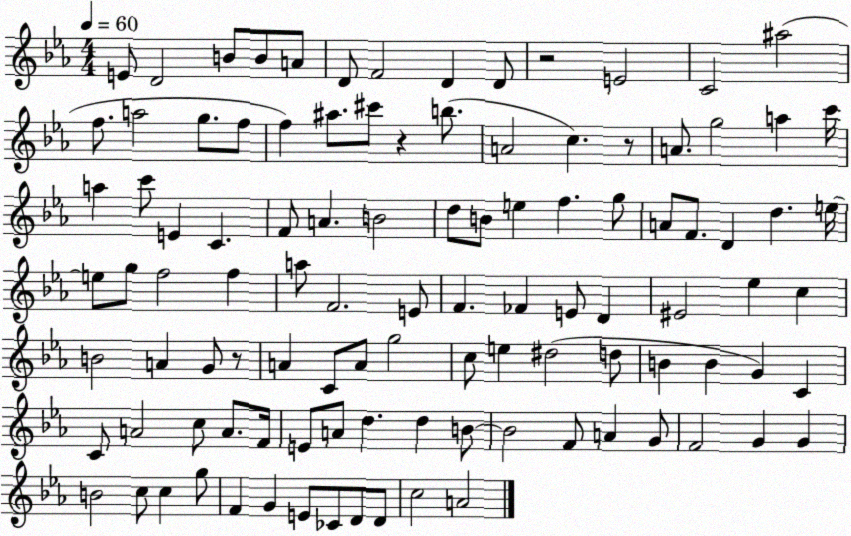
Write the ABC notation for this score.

X:1
T:
M:4/4
L:1/8
Q:1/4=60
K:Eb
=E D4 =B =B =A | D F4 D2 D | z4 =E4 | C4 (^a4 |
f3/2 =a4 g3/2 f | f2) ^a3/2 ^c' z2 (=b3/2 | =A4 c3) z | =A3/2 g4 =a2 c'/2 |
=a2 c' =E2 C3 | F =A3 =B4 | d =B =e2 f3 g | =A F3/2 D2 d3 =e/2- |
=e g f4 f2 | =a F6 =E | F3 _F2 =E D2 | ^E4 _e2 c2 |
=B4 =A2 G z | =A2 C =A g4 | c =e2 (^d4 =d | =B2 =B2 G2) C2 |
C =A4 c =A3/2 F/2 | =E =A d3 d2 =B- | =B4 F =A2 G | F4 G2 G2 |
=B4 c c2 g | F2 G2 =E _C D D | c4 =A4 |]